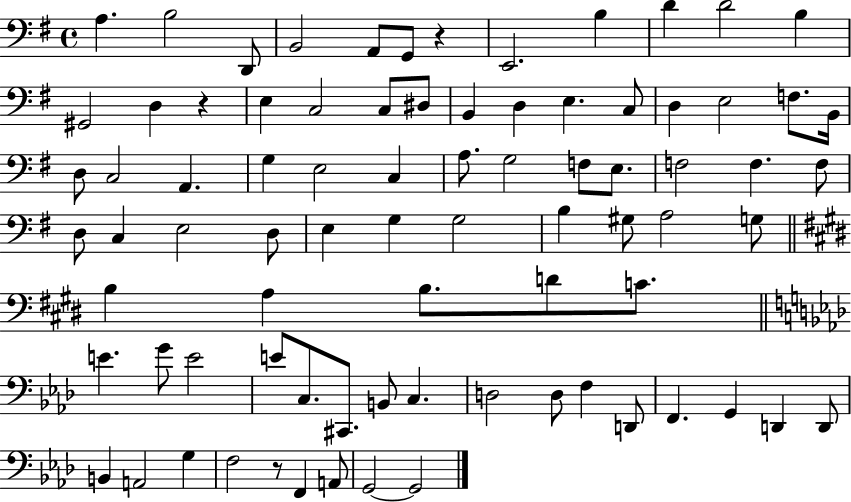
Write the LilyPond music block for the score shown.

{
  \clef bass
  \time 4/4
  \defaultTimeSignature
  \key g \major
  a4. b2 d,8 | b,2 a,8 g,8 r4 | e,2. b4 | d'4 d'2 b4 | \break gis,2 d4 r4 | e4 c2 c8 dis8 | b,4 d4 e4. c8 | d4 e2 f8. b,16 | \break d8 c2 a,4. | g4 e2 c4 | a8. g2 f8 e8. | f2 f4. f8 | \break d8 c4 e2 d8 | e4 g4 g2 | b4 gis8 a2 g8 | \bar "||" \break \key e \major b4 a4 b8. d'8 c'8. | \bar "||" \break \key aes \major e'4. g'8 e'2 | e'8 c8. cis,8. b,8 c4. | d2 d8 f4 d,8 | f,4. g,4 d,4 d,8 | \break b,4 a,2 g4 | f2 r8 f,4 a,8 | g,2~ g,2 | \bar "|."
}